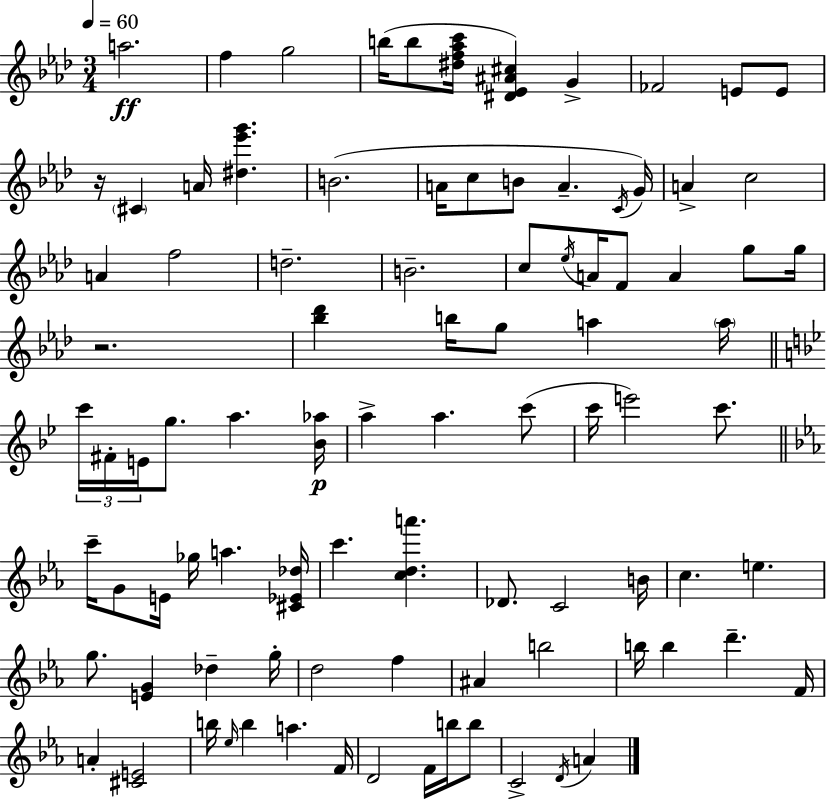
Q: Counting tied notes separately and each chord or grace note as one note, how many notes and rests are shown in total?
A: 92